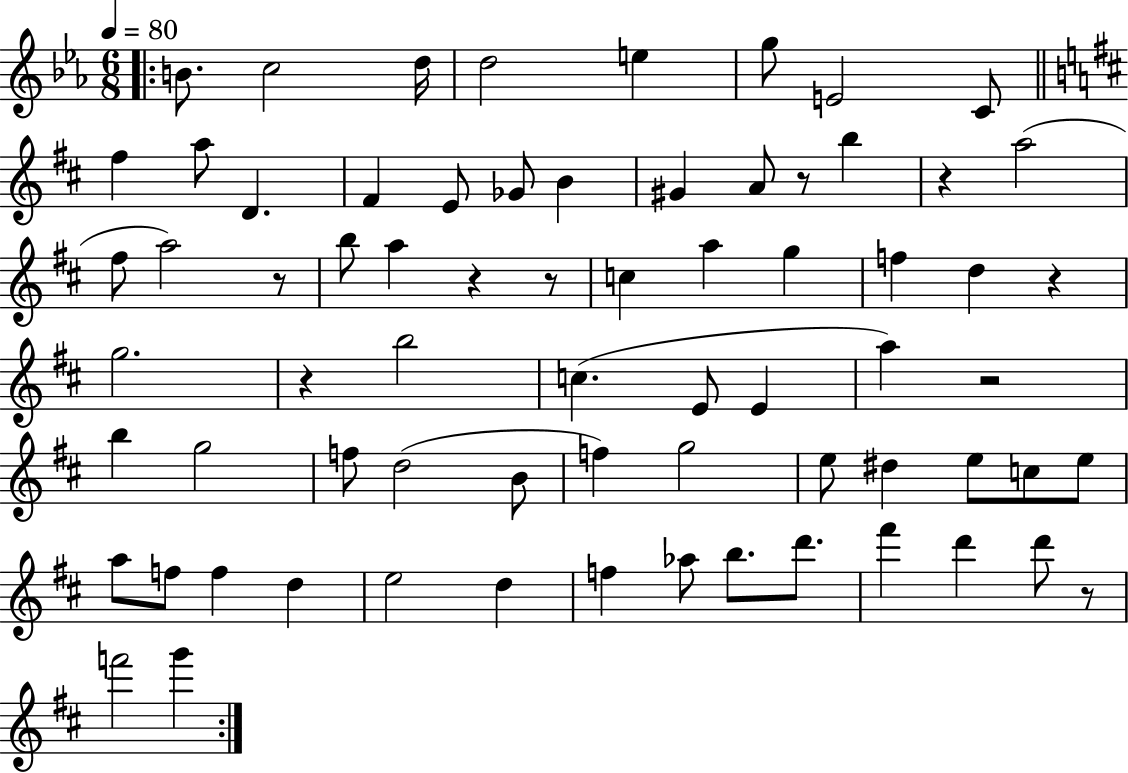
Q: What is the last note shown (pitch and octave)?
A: G6